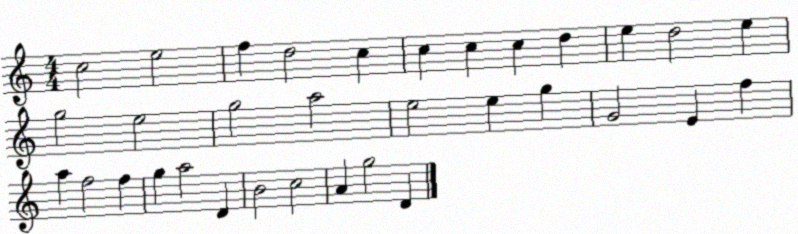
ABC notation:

X:1
T:
M:4/4
L:1/8
K:C
c4 e4 | f2 d4 c2 | c2 c2 c2 d2 | e2 d4 e2 |
g4 e4 | g4 a4 | e4 e2 g2 | G4 E2 f2 |
a2 f4 f2 | g2 a4 D2 | B4 c4 | A2 g4 D2 |]